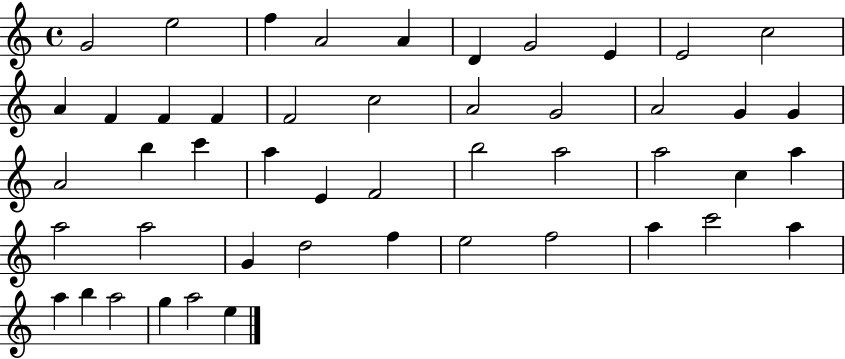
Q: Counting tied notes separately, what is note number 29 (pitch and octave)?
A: A5